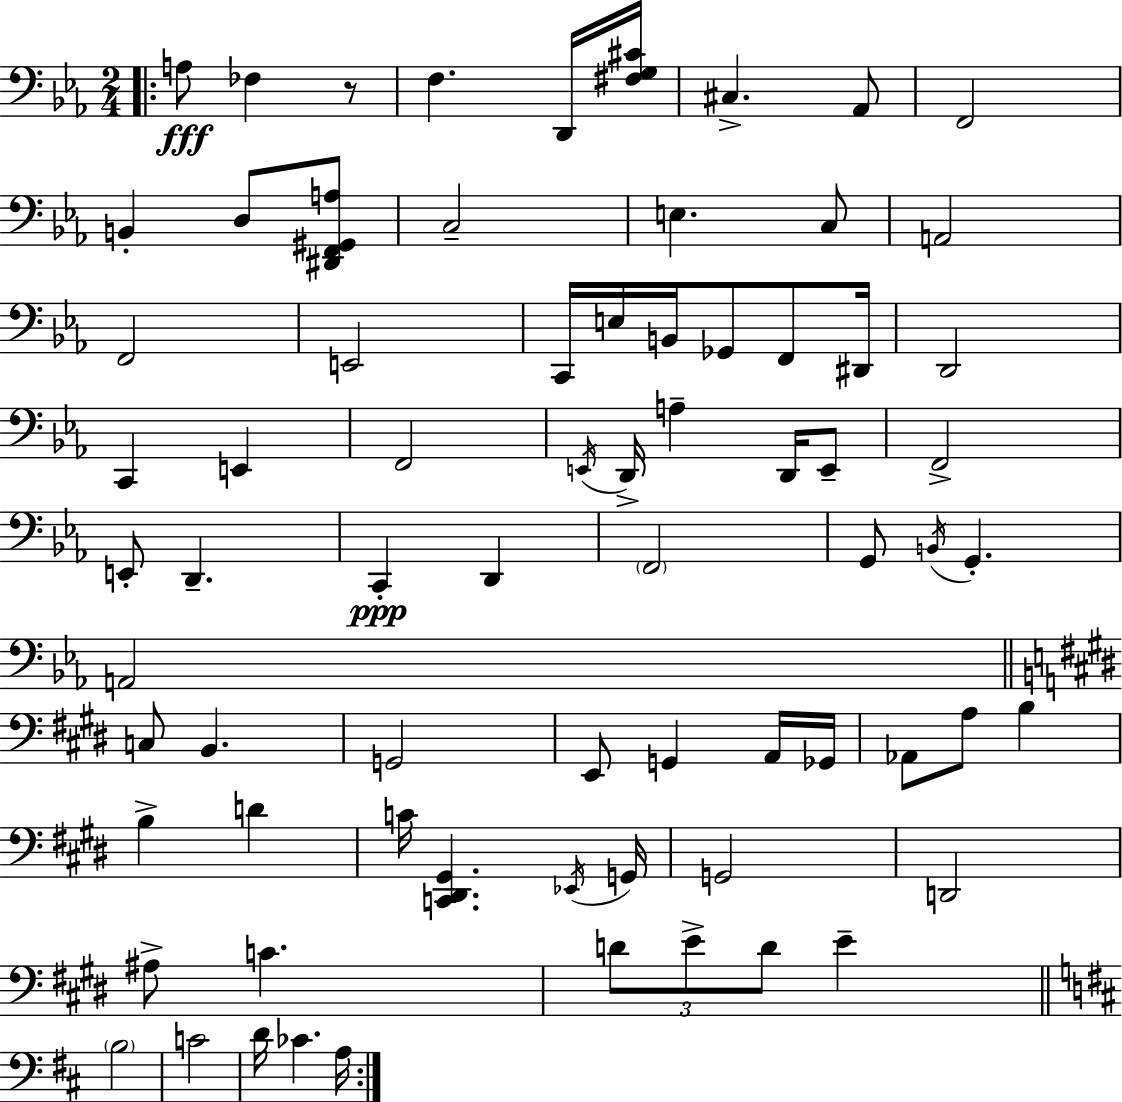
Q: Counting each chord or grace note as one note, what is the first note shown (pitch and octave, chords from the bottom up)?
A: A3